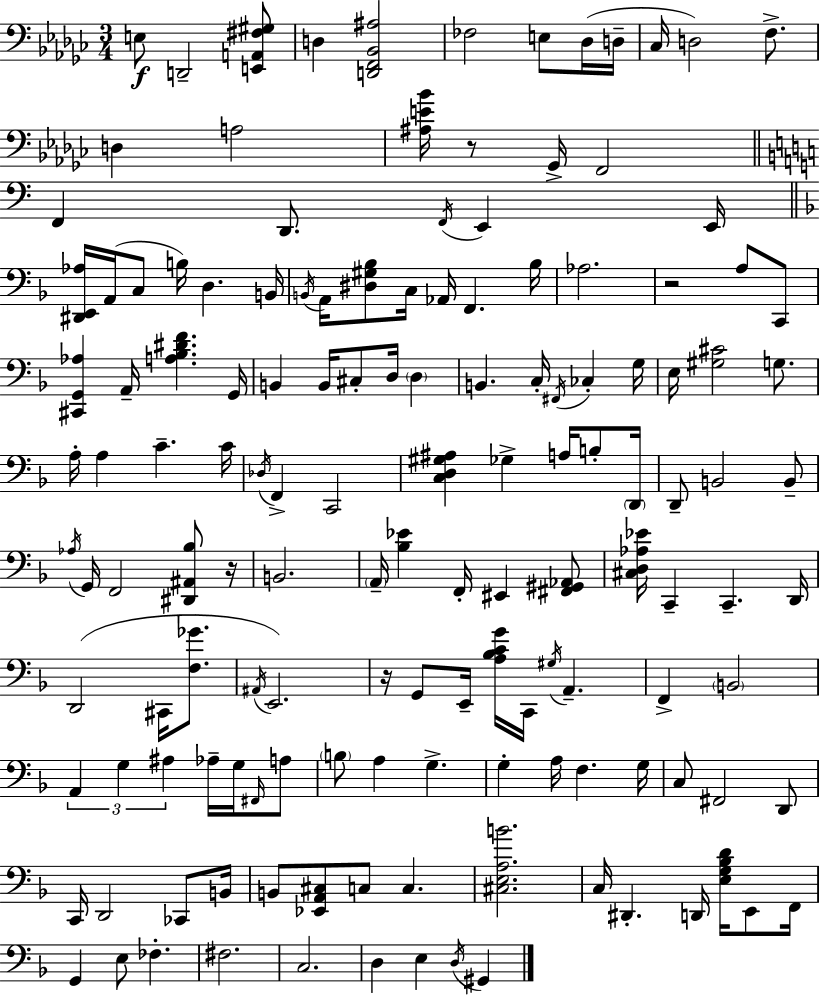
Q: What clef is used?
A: bass